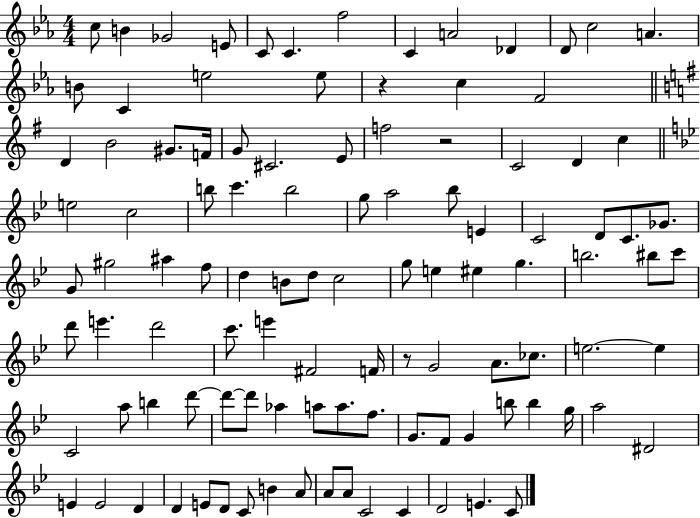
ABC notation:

X:1
T:
M:4/4
L:1/8
K:Eb
c =B2 _G4 =E | C C3 f4 | C2 =A4 _D2 | D c4 =A3 |
=B C2 =e4 =e | z2 c2 F4 ||
K:G
D2 B4 ^G3/2 =F/2 | G ^C6 E | =f4 z4 | C4 D2 c2 ||
K:Bb
=e4 c4 | =b c'3 =b4 | g a4 b =E2 | C4 D C3/2 _G3/2 |
G ^g4 ^a2 f | d2 =B d c4 | g =e2 ^e2 g3 | =b6 ^b c' |
d' =e'3 d'4 | c'3/2 =e'2 ^F4 =F/2 | z G4 A3/2 _c3/2 | =e6- =e2 |
C4 a =b2 d'- | d'- d' _a2 =a =a3/2 f3/2 | G3/2 F G2 =b =b2 g/2 | a4 ^D4 |
=E2 =E4 D2 | D2 =E D C =B2 A | A A C4 C2 | D4 =E3 C |]